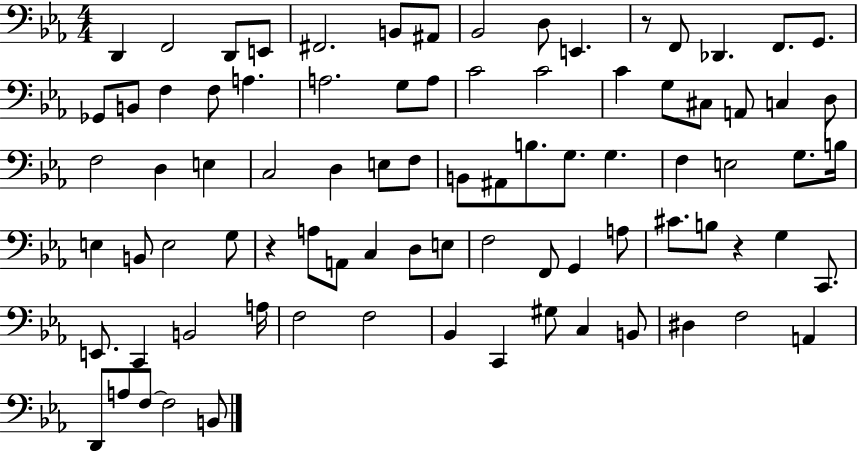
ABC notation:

X:1
T:
M:4/4
L:1/8
K:Eb clef=bass
D,,2 F,,4 D,, =E,, | ^F,,6 =B,, ^A,, | B,,4 D, =E,,3 | z F,, _D,,3 F,,3/2 G,,3/2 |
_G,, =B,, F,2 F, =A,3 | =A,6 G, =A, | C4 C4 | C2 G, ^C, =A,, =C,2 D, |
F,4 D,2 =E,2 | C,4 D,2 =E, F, | =B,, ^A,, =B,3/2 G,3/2 G,3 | F,2 =E,4 G,3/2 =B,/2 |
=E,2 =B,, =E,4 G, | z2 =A, =A,, C,2 D, =E, | F,4 F,, G,,2 =A, | ^C3/2 =B, z2 G,2 =C,,3/2 |
=E,,3/2 C,,2 =B,,4 =A,/2 | F,4 F,4 | B,,2 C,,2 ^G, C,2 =B,, | ^D,2 F,4 =A,,2 |
D,, =A, F,- F,4 =B,, |]